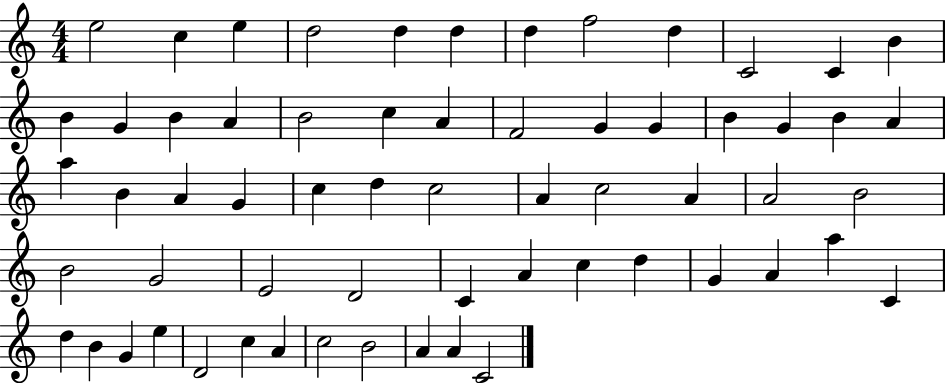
E5/h C5/q E5/q D5/h D5/q D5/q D5/q F5/h D5/q C4/h C4/q B4/q B4/q G4/q B4/q A4/q B4/h C5/q A4/q F4/h G4/q G4/q B4/q G4/q B4/q A4/q A5/q B4/q A4/q G4/q C5/q D5/q C5/h A4/q C5/h A4/q A4/h B4/h B4/h G4/h E4/h D4/h C4/q A4/q C5/q D5/q G4/q A4/q A5/q C4/q D5/q B4/q G4/q E5/q D4/h C5/q A4/q C5/h B4/h A4/q A4/q C4/h